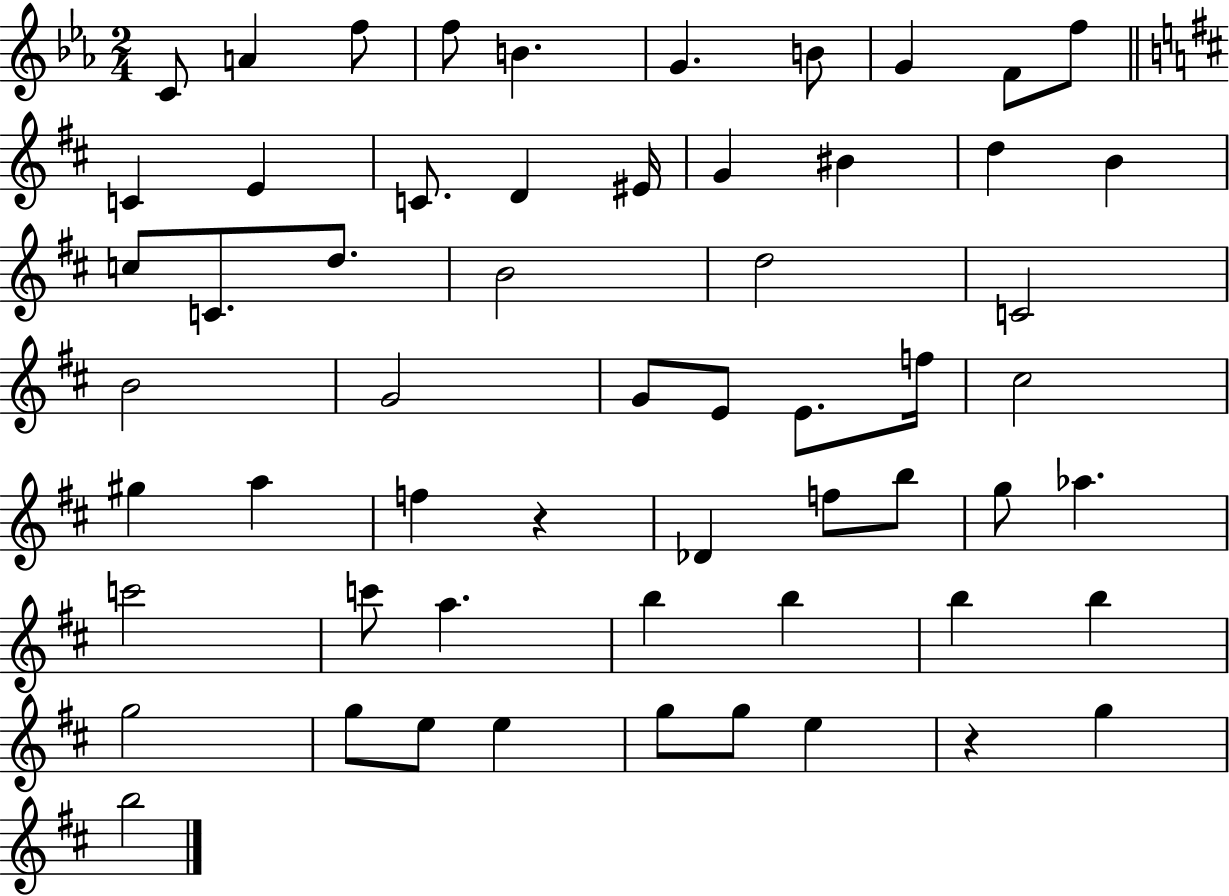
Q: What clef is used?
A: treble